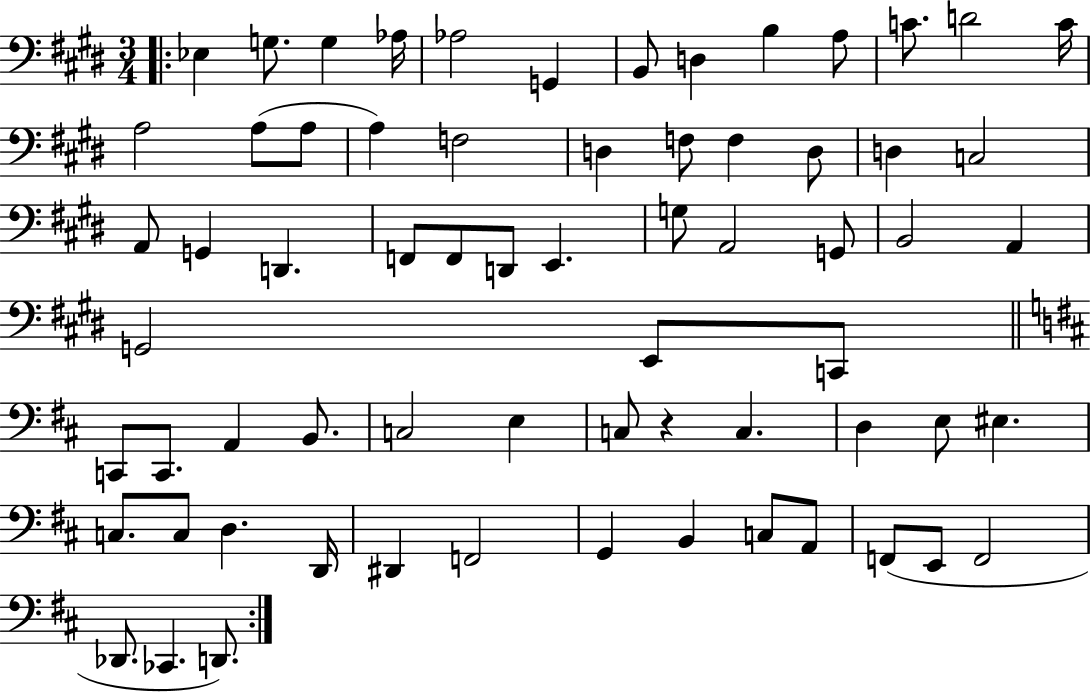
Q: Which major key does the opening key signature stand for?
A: E major